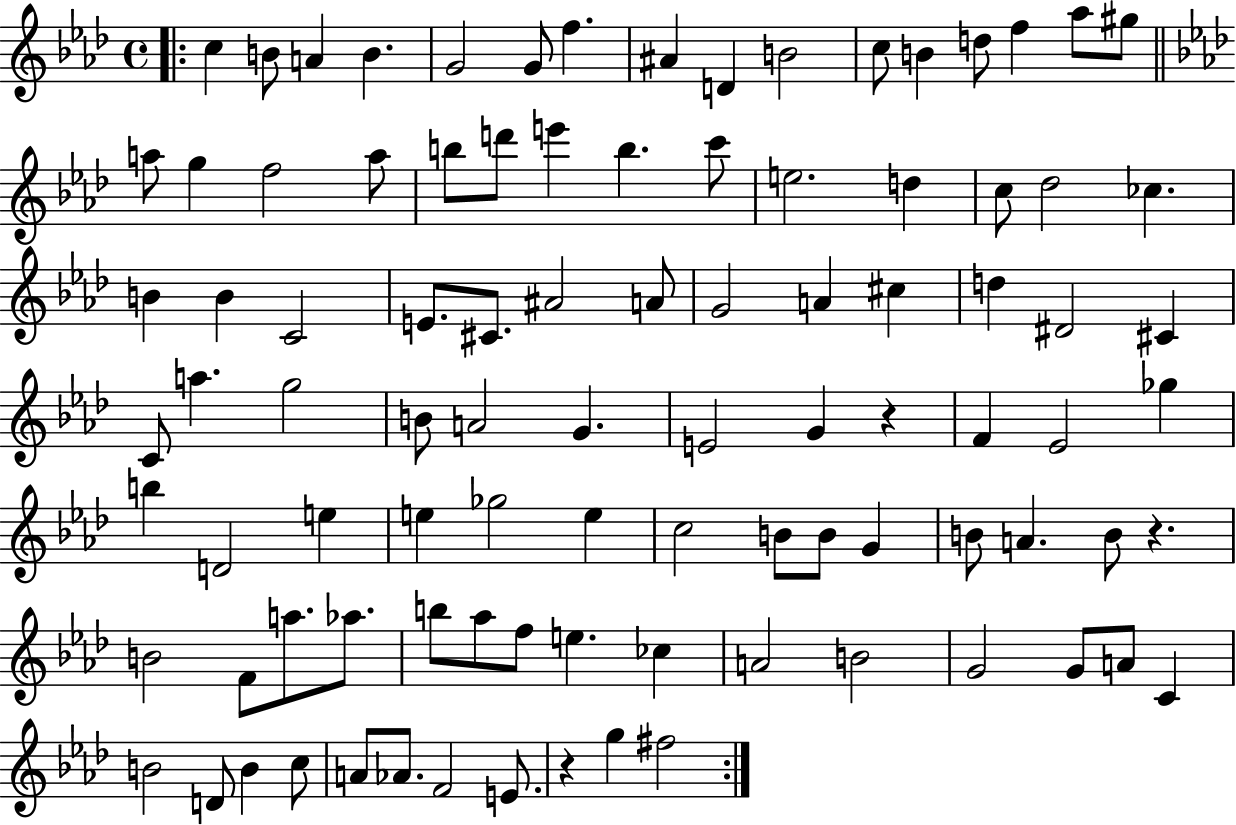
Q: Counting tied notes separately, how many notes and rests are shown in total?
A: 95